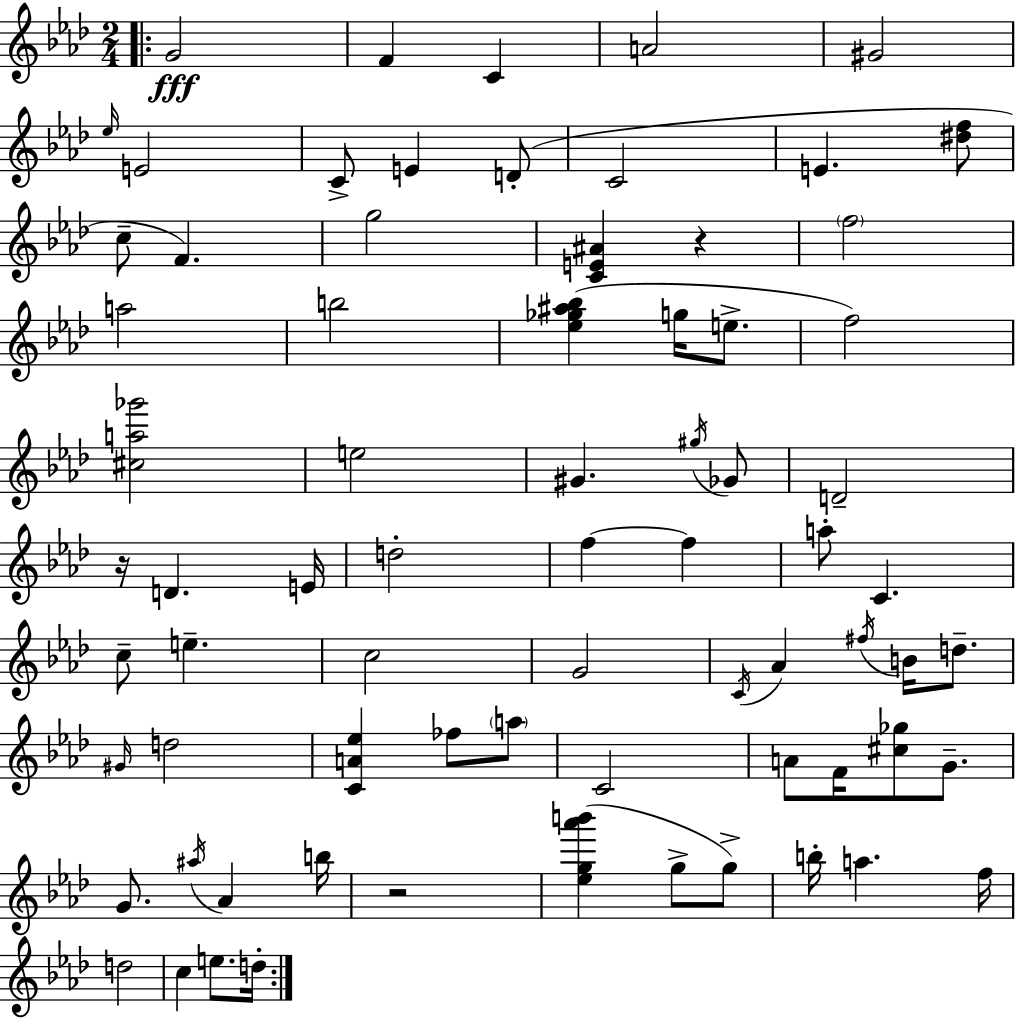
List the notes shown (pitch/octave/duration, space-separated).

G4/h F4/q C4/q A4/h G#4/h {Eb5/s} E4/h C4/e E4/q D4/e C4/h E4/q. [D#5,F5]/e C5/e F4/q. G5/h [C4,E4,A#4]/q R/q F5/h A5/h B5/h [Eb5,Gb5,A#5,Bb5]/q G5/s E5/e. F5/h [C#5,A5,Gb6]/h E5/h G#4/q. {G#5/s} Gb4/e D4/h R/s D4/q. E4/s D5/h F5/q F5/q A5/e C4/q. C5/e E5/q. C5/h G4/h {C4/s} Ab4/q {F#5/s} B4/s D5/e. {G#4/s} D5/h [C4,A4,Eb5]/q Fb5/e A5/e C4/h A4/e F4/s [C#5,Gb5]/e G4/e. G4/e. {A#5/s} Ab4/q B5/s R/h [Eb5,G5,Ab6,B6]/q G5/e G5/e B5/s A5/q. F5/s D5/h C5/q E5/e. D5/s